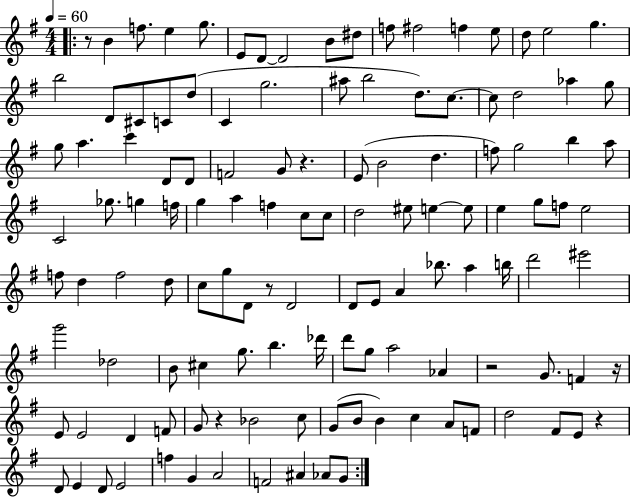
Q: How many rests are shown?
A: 7